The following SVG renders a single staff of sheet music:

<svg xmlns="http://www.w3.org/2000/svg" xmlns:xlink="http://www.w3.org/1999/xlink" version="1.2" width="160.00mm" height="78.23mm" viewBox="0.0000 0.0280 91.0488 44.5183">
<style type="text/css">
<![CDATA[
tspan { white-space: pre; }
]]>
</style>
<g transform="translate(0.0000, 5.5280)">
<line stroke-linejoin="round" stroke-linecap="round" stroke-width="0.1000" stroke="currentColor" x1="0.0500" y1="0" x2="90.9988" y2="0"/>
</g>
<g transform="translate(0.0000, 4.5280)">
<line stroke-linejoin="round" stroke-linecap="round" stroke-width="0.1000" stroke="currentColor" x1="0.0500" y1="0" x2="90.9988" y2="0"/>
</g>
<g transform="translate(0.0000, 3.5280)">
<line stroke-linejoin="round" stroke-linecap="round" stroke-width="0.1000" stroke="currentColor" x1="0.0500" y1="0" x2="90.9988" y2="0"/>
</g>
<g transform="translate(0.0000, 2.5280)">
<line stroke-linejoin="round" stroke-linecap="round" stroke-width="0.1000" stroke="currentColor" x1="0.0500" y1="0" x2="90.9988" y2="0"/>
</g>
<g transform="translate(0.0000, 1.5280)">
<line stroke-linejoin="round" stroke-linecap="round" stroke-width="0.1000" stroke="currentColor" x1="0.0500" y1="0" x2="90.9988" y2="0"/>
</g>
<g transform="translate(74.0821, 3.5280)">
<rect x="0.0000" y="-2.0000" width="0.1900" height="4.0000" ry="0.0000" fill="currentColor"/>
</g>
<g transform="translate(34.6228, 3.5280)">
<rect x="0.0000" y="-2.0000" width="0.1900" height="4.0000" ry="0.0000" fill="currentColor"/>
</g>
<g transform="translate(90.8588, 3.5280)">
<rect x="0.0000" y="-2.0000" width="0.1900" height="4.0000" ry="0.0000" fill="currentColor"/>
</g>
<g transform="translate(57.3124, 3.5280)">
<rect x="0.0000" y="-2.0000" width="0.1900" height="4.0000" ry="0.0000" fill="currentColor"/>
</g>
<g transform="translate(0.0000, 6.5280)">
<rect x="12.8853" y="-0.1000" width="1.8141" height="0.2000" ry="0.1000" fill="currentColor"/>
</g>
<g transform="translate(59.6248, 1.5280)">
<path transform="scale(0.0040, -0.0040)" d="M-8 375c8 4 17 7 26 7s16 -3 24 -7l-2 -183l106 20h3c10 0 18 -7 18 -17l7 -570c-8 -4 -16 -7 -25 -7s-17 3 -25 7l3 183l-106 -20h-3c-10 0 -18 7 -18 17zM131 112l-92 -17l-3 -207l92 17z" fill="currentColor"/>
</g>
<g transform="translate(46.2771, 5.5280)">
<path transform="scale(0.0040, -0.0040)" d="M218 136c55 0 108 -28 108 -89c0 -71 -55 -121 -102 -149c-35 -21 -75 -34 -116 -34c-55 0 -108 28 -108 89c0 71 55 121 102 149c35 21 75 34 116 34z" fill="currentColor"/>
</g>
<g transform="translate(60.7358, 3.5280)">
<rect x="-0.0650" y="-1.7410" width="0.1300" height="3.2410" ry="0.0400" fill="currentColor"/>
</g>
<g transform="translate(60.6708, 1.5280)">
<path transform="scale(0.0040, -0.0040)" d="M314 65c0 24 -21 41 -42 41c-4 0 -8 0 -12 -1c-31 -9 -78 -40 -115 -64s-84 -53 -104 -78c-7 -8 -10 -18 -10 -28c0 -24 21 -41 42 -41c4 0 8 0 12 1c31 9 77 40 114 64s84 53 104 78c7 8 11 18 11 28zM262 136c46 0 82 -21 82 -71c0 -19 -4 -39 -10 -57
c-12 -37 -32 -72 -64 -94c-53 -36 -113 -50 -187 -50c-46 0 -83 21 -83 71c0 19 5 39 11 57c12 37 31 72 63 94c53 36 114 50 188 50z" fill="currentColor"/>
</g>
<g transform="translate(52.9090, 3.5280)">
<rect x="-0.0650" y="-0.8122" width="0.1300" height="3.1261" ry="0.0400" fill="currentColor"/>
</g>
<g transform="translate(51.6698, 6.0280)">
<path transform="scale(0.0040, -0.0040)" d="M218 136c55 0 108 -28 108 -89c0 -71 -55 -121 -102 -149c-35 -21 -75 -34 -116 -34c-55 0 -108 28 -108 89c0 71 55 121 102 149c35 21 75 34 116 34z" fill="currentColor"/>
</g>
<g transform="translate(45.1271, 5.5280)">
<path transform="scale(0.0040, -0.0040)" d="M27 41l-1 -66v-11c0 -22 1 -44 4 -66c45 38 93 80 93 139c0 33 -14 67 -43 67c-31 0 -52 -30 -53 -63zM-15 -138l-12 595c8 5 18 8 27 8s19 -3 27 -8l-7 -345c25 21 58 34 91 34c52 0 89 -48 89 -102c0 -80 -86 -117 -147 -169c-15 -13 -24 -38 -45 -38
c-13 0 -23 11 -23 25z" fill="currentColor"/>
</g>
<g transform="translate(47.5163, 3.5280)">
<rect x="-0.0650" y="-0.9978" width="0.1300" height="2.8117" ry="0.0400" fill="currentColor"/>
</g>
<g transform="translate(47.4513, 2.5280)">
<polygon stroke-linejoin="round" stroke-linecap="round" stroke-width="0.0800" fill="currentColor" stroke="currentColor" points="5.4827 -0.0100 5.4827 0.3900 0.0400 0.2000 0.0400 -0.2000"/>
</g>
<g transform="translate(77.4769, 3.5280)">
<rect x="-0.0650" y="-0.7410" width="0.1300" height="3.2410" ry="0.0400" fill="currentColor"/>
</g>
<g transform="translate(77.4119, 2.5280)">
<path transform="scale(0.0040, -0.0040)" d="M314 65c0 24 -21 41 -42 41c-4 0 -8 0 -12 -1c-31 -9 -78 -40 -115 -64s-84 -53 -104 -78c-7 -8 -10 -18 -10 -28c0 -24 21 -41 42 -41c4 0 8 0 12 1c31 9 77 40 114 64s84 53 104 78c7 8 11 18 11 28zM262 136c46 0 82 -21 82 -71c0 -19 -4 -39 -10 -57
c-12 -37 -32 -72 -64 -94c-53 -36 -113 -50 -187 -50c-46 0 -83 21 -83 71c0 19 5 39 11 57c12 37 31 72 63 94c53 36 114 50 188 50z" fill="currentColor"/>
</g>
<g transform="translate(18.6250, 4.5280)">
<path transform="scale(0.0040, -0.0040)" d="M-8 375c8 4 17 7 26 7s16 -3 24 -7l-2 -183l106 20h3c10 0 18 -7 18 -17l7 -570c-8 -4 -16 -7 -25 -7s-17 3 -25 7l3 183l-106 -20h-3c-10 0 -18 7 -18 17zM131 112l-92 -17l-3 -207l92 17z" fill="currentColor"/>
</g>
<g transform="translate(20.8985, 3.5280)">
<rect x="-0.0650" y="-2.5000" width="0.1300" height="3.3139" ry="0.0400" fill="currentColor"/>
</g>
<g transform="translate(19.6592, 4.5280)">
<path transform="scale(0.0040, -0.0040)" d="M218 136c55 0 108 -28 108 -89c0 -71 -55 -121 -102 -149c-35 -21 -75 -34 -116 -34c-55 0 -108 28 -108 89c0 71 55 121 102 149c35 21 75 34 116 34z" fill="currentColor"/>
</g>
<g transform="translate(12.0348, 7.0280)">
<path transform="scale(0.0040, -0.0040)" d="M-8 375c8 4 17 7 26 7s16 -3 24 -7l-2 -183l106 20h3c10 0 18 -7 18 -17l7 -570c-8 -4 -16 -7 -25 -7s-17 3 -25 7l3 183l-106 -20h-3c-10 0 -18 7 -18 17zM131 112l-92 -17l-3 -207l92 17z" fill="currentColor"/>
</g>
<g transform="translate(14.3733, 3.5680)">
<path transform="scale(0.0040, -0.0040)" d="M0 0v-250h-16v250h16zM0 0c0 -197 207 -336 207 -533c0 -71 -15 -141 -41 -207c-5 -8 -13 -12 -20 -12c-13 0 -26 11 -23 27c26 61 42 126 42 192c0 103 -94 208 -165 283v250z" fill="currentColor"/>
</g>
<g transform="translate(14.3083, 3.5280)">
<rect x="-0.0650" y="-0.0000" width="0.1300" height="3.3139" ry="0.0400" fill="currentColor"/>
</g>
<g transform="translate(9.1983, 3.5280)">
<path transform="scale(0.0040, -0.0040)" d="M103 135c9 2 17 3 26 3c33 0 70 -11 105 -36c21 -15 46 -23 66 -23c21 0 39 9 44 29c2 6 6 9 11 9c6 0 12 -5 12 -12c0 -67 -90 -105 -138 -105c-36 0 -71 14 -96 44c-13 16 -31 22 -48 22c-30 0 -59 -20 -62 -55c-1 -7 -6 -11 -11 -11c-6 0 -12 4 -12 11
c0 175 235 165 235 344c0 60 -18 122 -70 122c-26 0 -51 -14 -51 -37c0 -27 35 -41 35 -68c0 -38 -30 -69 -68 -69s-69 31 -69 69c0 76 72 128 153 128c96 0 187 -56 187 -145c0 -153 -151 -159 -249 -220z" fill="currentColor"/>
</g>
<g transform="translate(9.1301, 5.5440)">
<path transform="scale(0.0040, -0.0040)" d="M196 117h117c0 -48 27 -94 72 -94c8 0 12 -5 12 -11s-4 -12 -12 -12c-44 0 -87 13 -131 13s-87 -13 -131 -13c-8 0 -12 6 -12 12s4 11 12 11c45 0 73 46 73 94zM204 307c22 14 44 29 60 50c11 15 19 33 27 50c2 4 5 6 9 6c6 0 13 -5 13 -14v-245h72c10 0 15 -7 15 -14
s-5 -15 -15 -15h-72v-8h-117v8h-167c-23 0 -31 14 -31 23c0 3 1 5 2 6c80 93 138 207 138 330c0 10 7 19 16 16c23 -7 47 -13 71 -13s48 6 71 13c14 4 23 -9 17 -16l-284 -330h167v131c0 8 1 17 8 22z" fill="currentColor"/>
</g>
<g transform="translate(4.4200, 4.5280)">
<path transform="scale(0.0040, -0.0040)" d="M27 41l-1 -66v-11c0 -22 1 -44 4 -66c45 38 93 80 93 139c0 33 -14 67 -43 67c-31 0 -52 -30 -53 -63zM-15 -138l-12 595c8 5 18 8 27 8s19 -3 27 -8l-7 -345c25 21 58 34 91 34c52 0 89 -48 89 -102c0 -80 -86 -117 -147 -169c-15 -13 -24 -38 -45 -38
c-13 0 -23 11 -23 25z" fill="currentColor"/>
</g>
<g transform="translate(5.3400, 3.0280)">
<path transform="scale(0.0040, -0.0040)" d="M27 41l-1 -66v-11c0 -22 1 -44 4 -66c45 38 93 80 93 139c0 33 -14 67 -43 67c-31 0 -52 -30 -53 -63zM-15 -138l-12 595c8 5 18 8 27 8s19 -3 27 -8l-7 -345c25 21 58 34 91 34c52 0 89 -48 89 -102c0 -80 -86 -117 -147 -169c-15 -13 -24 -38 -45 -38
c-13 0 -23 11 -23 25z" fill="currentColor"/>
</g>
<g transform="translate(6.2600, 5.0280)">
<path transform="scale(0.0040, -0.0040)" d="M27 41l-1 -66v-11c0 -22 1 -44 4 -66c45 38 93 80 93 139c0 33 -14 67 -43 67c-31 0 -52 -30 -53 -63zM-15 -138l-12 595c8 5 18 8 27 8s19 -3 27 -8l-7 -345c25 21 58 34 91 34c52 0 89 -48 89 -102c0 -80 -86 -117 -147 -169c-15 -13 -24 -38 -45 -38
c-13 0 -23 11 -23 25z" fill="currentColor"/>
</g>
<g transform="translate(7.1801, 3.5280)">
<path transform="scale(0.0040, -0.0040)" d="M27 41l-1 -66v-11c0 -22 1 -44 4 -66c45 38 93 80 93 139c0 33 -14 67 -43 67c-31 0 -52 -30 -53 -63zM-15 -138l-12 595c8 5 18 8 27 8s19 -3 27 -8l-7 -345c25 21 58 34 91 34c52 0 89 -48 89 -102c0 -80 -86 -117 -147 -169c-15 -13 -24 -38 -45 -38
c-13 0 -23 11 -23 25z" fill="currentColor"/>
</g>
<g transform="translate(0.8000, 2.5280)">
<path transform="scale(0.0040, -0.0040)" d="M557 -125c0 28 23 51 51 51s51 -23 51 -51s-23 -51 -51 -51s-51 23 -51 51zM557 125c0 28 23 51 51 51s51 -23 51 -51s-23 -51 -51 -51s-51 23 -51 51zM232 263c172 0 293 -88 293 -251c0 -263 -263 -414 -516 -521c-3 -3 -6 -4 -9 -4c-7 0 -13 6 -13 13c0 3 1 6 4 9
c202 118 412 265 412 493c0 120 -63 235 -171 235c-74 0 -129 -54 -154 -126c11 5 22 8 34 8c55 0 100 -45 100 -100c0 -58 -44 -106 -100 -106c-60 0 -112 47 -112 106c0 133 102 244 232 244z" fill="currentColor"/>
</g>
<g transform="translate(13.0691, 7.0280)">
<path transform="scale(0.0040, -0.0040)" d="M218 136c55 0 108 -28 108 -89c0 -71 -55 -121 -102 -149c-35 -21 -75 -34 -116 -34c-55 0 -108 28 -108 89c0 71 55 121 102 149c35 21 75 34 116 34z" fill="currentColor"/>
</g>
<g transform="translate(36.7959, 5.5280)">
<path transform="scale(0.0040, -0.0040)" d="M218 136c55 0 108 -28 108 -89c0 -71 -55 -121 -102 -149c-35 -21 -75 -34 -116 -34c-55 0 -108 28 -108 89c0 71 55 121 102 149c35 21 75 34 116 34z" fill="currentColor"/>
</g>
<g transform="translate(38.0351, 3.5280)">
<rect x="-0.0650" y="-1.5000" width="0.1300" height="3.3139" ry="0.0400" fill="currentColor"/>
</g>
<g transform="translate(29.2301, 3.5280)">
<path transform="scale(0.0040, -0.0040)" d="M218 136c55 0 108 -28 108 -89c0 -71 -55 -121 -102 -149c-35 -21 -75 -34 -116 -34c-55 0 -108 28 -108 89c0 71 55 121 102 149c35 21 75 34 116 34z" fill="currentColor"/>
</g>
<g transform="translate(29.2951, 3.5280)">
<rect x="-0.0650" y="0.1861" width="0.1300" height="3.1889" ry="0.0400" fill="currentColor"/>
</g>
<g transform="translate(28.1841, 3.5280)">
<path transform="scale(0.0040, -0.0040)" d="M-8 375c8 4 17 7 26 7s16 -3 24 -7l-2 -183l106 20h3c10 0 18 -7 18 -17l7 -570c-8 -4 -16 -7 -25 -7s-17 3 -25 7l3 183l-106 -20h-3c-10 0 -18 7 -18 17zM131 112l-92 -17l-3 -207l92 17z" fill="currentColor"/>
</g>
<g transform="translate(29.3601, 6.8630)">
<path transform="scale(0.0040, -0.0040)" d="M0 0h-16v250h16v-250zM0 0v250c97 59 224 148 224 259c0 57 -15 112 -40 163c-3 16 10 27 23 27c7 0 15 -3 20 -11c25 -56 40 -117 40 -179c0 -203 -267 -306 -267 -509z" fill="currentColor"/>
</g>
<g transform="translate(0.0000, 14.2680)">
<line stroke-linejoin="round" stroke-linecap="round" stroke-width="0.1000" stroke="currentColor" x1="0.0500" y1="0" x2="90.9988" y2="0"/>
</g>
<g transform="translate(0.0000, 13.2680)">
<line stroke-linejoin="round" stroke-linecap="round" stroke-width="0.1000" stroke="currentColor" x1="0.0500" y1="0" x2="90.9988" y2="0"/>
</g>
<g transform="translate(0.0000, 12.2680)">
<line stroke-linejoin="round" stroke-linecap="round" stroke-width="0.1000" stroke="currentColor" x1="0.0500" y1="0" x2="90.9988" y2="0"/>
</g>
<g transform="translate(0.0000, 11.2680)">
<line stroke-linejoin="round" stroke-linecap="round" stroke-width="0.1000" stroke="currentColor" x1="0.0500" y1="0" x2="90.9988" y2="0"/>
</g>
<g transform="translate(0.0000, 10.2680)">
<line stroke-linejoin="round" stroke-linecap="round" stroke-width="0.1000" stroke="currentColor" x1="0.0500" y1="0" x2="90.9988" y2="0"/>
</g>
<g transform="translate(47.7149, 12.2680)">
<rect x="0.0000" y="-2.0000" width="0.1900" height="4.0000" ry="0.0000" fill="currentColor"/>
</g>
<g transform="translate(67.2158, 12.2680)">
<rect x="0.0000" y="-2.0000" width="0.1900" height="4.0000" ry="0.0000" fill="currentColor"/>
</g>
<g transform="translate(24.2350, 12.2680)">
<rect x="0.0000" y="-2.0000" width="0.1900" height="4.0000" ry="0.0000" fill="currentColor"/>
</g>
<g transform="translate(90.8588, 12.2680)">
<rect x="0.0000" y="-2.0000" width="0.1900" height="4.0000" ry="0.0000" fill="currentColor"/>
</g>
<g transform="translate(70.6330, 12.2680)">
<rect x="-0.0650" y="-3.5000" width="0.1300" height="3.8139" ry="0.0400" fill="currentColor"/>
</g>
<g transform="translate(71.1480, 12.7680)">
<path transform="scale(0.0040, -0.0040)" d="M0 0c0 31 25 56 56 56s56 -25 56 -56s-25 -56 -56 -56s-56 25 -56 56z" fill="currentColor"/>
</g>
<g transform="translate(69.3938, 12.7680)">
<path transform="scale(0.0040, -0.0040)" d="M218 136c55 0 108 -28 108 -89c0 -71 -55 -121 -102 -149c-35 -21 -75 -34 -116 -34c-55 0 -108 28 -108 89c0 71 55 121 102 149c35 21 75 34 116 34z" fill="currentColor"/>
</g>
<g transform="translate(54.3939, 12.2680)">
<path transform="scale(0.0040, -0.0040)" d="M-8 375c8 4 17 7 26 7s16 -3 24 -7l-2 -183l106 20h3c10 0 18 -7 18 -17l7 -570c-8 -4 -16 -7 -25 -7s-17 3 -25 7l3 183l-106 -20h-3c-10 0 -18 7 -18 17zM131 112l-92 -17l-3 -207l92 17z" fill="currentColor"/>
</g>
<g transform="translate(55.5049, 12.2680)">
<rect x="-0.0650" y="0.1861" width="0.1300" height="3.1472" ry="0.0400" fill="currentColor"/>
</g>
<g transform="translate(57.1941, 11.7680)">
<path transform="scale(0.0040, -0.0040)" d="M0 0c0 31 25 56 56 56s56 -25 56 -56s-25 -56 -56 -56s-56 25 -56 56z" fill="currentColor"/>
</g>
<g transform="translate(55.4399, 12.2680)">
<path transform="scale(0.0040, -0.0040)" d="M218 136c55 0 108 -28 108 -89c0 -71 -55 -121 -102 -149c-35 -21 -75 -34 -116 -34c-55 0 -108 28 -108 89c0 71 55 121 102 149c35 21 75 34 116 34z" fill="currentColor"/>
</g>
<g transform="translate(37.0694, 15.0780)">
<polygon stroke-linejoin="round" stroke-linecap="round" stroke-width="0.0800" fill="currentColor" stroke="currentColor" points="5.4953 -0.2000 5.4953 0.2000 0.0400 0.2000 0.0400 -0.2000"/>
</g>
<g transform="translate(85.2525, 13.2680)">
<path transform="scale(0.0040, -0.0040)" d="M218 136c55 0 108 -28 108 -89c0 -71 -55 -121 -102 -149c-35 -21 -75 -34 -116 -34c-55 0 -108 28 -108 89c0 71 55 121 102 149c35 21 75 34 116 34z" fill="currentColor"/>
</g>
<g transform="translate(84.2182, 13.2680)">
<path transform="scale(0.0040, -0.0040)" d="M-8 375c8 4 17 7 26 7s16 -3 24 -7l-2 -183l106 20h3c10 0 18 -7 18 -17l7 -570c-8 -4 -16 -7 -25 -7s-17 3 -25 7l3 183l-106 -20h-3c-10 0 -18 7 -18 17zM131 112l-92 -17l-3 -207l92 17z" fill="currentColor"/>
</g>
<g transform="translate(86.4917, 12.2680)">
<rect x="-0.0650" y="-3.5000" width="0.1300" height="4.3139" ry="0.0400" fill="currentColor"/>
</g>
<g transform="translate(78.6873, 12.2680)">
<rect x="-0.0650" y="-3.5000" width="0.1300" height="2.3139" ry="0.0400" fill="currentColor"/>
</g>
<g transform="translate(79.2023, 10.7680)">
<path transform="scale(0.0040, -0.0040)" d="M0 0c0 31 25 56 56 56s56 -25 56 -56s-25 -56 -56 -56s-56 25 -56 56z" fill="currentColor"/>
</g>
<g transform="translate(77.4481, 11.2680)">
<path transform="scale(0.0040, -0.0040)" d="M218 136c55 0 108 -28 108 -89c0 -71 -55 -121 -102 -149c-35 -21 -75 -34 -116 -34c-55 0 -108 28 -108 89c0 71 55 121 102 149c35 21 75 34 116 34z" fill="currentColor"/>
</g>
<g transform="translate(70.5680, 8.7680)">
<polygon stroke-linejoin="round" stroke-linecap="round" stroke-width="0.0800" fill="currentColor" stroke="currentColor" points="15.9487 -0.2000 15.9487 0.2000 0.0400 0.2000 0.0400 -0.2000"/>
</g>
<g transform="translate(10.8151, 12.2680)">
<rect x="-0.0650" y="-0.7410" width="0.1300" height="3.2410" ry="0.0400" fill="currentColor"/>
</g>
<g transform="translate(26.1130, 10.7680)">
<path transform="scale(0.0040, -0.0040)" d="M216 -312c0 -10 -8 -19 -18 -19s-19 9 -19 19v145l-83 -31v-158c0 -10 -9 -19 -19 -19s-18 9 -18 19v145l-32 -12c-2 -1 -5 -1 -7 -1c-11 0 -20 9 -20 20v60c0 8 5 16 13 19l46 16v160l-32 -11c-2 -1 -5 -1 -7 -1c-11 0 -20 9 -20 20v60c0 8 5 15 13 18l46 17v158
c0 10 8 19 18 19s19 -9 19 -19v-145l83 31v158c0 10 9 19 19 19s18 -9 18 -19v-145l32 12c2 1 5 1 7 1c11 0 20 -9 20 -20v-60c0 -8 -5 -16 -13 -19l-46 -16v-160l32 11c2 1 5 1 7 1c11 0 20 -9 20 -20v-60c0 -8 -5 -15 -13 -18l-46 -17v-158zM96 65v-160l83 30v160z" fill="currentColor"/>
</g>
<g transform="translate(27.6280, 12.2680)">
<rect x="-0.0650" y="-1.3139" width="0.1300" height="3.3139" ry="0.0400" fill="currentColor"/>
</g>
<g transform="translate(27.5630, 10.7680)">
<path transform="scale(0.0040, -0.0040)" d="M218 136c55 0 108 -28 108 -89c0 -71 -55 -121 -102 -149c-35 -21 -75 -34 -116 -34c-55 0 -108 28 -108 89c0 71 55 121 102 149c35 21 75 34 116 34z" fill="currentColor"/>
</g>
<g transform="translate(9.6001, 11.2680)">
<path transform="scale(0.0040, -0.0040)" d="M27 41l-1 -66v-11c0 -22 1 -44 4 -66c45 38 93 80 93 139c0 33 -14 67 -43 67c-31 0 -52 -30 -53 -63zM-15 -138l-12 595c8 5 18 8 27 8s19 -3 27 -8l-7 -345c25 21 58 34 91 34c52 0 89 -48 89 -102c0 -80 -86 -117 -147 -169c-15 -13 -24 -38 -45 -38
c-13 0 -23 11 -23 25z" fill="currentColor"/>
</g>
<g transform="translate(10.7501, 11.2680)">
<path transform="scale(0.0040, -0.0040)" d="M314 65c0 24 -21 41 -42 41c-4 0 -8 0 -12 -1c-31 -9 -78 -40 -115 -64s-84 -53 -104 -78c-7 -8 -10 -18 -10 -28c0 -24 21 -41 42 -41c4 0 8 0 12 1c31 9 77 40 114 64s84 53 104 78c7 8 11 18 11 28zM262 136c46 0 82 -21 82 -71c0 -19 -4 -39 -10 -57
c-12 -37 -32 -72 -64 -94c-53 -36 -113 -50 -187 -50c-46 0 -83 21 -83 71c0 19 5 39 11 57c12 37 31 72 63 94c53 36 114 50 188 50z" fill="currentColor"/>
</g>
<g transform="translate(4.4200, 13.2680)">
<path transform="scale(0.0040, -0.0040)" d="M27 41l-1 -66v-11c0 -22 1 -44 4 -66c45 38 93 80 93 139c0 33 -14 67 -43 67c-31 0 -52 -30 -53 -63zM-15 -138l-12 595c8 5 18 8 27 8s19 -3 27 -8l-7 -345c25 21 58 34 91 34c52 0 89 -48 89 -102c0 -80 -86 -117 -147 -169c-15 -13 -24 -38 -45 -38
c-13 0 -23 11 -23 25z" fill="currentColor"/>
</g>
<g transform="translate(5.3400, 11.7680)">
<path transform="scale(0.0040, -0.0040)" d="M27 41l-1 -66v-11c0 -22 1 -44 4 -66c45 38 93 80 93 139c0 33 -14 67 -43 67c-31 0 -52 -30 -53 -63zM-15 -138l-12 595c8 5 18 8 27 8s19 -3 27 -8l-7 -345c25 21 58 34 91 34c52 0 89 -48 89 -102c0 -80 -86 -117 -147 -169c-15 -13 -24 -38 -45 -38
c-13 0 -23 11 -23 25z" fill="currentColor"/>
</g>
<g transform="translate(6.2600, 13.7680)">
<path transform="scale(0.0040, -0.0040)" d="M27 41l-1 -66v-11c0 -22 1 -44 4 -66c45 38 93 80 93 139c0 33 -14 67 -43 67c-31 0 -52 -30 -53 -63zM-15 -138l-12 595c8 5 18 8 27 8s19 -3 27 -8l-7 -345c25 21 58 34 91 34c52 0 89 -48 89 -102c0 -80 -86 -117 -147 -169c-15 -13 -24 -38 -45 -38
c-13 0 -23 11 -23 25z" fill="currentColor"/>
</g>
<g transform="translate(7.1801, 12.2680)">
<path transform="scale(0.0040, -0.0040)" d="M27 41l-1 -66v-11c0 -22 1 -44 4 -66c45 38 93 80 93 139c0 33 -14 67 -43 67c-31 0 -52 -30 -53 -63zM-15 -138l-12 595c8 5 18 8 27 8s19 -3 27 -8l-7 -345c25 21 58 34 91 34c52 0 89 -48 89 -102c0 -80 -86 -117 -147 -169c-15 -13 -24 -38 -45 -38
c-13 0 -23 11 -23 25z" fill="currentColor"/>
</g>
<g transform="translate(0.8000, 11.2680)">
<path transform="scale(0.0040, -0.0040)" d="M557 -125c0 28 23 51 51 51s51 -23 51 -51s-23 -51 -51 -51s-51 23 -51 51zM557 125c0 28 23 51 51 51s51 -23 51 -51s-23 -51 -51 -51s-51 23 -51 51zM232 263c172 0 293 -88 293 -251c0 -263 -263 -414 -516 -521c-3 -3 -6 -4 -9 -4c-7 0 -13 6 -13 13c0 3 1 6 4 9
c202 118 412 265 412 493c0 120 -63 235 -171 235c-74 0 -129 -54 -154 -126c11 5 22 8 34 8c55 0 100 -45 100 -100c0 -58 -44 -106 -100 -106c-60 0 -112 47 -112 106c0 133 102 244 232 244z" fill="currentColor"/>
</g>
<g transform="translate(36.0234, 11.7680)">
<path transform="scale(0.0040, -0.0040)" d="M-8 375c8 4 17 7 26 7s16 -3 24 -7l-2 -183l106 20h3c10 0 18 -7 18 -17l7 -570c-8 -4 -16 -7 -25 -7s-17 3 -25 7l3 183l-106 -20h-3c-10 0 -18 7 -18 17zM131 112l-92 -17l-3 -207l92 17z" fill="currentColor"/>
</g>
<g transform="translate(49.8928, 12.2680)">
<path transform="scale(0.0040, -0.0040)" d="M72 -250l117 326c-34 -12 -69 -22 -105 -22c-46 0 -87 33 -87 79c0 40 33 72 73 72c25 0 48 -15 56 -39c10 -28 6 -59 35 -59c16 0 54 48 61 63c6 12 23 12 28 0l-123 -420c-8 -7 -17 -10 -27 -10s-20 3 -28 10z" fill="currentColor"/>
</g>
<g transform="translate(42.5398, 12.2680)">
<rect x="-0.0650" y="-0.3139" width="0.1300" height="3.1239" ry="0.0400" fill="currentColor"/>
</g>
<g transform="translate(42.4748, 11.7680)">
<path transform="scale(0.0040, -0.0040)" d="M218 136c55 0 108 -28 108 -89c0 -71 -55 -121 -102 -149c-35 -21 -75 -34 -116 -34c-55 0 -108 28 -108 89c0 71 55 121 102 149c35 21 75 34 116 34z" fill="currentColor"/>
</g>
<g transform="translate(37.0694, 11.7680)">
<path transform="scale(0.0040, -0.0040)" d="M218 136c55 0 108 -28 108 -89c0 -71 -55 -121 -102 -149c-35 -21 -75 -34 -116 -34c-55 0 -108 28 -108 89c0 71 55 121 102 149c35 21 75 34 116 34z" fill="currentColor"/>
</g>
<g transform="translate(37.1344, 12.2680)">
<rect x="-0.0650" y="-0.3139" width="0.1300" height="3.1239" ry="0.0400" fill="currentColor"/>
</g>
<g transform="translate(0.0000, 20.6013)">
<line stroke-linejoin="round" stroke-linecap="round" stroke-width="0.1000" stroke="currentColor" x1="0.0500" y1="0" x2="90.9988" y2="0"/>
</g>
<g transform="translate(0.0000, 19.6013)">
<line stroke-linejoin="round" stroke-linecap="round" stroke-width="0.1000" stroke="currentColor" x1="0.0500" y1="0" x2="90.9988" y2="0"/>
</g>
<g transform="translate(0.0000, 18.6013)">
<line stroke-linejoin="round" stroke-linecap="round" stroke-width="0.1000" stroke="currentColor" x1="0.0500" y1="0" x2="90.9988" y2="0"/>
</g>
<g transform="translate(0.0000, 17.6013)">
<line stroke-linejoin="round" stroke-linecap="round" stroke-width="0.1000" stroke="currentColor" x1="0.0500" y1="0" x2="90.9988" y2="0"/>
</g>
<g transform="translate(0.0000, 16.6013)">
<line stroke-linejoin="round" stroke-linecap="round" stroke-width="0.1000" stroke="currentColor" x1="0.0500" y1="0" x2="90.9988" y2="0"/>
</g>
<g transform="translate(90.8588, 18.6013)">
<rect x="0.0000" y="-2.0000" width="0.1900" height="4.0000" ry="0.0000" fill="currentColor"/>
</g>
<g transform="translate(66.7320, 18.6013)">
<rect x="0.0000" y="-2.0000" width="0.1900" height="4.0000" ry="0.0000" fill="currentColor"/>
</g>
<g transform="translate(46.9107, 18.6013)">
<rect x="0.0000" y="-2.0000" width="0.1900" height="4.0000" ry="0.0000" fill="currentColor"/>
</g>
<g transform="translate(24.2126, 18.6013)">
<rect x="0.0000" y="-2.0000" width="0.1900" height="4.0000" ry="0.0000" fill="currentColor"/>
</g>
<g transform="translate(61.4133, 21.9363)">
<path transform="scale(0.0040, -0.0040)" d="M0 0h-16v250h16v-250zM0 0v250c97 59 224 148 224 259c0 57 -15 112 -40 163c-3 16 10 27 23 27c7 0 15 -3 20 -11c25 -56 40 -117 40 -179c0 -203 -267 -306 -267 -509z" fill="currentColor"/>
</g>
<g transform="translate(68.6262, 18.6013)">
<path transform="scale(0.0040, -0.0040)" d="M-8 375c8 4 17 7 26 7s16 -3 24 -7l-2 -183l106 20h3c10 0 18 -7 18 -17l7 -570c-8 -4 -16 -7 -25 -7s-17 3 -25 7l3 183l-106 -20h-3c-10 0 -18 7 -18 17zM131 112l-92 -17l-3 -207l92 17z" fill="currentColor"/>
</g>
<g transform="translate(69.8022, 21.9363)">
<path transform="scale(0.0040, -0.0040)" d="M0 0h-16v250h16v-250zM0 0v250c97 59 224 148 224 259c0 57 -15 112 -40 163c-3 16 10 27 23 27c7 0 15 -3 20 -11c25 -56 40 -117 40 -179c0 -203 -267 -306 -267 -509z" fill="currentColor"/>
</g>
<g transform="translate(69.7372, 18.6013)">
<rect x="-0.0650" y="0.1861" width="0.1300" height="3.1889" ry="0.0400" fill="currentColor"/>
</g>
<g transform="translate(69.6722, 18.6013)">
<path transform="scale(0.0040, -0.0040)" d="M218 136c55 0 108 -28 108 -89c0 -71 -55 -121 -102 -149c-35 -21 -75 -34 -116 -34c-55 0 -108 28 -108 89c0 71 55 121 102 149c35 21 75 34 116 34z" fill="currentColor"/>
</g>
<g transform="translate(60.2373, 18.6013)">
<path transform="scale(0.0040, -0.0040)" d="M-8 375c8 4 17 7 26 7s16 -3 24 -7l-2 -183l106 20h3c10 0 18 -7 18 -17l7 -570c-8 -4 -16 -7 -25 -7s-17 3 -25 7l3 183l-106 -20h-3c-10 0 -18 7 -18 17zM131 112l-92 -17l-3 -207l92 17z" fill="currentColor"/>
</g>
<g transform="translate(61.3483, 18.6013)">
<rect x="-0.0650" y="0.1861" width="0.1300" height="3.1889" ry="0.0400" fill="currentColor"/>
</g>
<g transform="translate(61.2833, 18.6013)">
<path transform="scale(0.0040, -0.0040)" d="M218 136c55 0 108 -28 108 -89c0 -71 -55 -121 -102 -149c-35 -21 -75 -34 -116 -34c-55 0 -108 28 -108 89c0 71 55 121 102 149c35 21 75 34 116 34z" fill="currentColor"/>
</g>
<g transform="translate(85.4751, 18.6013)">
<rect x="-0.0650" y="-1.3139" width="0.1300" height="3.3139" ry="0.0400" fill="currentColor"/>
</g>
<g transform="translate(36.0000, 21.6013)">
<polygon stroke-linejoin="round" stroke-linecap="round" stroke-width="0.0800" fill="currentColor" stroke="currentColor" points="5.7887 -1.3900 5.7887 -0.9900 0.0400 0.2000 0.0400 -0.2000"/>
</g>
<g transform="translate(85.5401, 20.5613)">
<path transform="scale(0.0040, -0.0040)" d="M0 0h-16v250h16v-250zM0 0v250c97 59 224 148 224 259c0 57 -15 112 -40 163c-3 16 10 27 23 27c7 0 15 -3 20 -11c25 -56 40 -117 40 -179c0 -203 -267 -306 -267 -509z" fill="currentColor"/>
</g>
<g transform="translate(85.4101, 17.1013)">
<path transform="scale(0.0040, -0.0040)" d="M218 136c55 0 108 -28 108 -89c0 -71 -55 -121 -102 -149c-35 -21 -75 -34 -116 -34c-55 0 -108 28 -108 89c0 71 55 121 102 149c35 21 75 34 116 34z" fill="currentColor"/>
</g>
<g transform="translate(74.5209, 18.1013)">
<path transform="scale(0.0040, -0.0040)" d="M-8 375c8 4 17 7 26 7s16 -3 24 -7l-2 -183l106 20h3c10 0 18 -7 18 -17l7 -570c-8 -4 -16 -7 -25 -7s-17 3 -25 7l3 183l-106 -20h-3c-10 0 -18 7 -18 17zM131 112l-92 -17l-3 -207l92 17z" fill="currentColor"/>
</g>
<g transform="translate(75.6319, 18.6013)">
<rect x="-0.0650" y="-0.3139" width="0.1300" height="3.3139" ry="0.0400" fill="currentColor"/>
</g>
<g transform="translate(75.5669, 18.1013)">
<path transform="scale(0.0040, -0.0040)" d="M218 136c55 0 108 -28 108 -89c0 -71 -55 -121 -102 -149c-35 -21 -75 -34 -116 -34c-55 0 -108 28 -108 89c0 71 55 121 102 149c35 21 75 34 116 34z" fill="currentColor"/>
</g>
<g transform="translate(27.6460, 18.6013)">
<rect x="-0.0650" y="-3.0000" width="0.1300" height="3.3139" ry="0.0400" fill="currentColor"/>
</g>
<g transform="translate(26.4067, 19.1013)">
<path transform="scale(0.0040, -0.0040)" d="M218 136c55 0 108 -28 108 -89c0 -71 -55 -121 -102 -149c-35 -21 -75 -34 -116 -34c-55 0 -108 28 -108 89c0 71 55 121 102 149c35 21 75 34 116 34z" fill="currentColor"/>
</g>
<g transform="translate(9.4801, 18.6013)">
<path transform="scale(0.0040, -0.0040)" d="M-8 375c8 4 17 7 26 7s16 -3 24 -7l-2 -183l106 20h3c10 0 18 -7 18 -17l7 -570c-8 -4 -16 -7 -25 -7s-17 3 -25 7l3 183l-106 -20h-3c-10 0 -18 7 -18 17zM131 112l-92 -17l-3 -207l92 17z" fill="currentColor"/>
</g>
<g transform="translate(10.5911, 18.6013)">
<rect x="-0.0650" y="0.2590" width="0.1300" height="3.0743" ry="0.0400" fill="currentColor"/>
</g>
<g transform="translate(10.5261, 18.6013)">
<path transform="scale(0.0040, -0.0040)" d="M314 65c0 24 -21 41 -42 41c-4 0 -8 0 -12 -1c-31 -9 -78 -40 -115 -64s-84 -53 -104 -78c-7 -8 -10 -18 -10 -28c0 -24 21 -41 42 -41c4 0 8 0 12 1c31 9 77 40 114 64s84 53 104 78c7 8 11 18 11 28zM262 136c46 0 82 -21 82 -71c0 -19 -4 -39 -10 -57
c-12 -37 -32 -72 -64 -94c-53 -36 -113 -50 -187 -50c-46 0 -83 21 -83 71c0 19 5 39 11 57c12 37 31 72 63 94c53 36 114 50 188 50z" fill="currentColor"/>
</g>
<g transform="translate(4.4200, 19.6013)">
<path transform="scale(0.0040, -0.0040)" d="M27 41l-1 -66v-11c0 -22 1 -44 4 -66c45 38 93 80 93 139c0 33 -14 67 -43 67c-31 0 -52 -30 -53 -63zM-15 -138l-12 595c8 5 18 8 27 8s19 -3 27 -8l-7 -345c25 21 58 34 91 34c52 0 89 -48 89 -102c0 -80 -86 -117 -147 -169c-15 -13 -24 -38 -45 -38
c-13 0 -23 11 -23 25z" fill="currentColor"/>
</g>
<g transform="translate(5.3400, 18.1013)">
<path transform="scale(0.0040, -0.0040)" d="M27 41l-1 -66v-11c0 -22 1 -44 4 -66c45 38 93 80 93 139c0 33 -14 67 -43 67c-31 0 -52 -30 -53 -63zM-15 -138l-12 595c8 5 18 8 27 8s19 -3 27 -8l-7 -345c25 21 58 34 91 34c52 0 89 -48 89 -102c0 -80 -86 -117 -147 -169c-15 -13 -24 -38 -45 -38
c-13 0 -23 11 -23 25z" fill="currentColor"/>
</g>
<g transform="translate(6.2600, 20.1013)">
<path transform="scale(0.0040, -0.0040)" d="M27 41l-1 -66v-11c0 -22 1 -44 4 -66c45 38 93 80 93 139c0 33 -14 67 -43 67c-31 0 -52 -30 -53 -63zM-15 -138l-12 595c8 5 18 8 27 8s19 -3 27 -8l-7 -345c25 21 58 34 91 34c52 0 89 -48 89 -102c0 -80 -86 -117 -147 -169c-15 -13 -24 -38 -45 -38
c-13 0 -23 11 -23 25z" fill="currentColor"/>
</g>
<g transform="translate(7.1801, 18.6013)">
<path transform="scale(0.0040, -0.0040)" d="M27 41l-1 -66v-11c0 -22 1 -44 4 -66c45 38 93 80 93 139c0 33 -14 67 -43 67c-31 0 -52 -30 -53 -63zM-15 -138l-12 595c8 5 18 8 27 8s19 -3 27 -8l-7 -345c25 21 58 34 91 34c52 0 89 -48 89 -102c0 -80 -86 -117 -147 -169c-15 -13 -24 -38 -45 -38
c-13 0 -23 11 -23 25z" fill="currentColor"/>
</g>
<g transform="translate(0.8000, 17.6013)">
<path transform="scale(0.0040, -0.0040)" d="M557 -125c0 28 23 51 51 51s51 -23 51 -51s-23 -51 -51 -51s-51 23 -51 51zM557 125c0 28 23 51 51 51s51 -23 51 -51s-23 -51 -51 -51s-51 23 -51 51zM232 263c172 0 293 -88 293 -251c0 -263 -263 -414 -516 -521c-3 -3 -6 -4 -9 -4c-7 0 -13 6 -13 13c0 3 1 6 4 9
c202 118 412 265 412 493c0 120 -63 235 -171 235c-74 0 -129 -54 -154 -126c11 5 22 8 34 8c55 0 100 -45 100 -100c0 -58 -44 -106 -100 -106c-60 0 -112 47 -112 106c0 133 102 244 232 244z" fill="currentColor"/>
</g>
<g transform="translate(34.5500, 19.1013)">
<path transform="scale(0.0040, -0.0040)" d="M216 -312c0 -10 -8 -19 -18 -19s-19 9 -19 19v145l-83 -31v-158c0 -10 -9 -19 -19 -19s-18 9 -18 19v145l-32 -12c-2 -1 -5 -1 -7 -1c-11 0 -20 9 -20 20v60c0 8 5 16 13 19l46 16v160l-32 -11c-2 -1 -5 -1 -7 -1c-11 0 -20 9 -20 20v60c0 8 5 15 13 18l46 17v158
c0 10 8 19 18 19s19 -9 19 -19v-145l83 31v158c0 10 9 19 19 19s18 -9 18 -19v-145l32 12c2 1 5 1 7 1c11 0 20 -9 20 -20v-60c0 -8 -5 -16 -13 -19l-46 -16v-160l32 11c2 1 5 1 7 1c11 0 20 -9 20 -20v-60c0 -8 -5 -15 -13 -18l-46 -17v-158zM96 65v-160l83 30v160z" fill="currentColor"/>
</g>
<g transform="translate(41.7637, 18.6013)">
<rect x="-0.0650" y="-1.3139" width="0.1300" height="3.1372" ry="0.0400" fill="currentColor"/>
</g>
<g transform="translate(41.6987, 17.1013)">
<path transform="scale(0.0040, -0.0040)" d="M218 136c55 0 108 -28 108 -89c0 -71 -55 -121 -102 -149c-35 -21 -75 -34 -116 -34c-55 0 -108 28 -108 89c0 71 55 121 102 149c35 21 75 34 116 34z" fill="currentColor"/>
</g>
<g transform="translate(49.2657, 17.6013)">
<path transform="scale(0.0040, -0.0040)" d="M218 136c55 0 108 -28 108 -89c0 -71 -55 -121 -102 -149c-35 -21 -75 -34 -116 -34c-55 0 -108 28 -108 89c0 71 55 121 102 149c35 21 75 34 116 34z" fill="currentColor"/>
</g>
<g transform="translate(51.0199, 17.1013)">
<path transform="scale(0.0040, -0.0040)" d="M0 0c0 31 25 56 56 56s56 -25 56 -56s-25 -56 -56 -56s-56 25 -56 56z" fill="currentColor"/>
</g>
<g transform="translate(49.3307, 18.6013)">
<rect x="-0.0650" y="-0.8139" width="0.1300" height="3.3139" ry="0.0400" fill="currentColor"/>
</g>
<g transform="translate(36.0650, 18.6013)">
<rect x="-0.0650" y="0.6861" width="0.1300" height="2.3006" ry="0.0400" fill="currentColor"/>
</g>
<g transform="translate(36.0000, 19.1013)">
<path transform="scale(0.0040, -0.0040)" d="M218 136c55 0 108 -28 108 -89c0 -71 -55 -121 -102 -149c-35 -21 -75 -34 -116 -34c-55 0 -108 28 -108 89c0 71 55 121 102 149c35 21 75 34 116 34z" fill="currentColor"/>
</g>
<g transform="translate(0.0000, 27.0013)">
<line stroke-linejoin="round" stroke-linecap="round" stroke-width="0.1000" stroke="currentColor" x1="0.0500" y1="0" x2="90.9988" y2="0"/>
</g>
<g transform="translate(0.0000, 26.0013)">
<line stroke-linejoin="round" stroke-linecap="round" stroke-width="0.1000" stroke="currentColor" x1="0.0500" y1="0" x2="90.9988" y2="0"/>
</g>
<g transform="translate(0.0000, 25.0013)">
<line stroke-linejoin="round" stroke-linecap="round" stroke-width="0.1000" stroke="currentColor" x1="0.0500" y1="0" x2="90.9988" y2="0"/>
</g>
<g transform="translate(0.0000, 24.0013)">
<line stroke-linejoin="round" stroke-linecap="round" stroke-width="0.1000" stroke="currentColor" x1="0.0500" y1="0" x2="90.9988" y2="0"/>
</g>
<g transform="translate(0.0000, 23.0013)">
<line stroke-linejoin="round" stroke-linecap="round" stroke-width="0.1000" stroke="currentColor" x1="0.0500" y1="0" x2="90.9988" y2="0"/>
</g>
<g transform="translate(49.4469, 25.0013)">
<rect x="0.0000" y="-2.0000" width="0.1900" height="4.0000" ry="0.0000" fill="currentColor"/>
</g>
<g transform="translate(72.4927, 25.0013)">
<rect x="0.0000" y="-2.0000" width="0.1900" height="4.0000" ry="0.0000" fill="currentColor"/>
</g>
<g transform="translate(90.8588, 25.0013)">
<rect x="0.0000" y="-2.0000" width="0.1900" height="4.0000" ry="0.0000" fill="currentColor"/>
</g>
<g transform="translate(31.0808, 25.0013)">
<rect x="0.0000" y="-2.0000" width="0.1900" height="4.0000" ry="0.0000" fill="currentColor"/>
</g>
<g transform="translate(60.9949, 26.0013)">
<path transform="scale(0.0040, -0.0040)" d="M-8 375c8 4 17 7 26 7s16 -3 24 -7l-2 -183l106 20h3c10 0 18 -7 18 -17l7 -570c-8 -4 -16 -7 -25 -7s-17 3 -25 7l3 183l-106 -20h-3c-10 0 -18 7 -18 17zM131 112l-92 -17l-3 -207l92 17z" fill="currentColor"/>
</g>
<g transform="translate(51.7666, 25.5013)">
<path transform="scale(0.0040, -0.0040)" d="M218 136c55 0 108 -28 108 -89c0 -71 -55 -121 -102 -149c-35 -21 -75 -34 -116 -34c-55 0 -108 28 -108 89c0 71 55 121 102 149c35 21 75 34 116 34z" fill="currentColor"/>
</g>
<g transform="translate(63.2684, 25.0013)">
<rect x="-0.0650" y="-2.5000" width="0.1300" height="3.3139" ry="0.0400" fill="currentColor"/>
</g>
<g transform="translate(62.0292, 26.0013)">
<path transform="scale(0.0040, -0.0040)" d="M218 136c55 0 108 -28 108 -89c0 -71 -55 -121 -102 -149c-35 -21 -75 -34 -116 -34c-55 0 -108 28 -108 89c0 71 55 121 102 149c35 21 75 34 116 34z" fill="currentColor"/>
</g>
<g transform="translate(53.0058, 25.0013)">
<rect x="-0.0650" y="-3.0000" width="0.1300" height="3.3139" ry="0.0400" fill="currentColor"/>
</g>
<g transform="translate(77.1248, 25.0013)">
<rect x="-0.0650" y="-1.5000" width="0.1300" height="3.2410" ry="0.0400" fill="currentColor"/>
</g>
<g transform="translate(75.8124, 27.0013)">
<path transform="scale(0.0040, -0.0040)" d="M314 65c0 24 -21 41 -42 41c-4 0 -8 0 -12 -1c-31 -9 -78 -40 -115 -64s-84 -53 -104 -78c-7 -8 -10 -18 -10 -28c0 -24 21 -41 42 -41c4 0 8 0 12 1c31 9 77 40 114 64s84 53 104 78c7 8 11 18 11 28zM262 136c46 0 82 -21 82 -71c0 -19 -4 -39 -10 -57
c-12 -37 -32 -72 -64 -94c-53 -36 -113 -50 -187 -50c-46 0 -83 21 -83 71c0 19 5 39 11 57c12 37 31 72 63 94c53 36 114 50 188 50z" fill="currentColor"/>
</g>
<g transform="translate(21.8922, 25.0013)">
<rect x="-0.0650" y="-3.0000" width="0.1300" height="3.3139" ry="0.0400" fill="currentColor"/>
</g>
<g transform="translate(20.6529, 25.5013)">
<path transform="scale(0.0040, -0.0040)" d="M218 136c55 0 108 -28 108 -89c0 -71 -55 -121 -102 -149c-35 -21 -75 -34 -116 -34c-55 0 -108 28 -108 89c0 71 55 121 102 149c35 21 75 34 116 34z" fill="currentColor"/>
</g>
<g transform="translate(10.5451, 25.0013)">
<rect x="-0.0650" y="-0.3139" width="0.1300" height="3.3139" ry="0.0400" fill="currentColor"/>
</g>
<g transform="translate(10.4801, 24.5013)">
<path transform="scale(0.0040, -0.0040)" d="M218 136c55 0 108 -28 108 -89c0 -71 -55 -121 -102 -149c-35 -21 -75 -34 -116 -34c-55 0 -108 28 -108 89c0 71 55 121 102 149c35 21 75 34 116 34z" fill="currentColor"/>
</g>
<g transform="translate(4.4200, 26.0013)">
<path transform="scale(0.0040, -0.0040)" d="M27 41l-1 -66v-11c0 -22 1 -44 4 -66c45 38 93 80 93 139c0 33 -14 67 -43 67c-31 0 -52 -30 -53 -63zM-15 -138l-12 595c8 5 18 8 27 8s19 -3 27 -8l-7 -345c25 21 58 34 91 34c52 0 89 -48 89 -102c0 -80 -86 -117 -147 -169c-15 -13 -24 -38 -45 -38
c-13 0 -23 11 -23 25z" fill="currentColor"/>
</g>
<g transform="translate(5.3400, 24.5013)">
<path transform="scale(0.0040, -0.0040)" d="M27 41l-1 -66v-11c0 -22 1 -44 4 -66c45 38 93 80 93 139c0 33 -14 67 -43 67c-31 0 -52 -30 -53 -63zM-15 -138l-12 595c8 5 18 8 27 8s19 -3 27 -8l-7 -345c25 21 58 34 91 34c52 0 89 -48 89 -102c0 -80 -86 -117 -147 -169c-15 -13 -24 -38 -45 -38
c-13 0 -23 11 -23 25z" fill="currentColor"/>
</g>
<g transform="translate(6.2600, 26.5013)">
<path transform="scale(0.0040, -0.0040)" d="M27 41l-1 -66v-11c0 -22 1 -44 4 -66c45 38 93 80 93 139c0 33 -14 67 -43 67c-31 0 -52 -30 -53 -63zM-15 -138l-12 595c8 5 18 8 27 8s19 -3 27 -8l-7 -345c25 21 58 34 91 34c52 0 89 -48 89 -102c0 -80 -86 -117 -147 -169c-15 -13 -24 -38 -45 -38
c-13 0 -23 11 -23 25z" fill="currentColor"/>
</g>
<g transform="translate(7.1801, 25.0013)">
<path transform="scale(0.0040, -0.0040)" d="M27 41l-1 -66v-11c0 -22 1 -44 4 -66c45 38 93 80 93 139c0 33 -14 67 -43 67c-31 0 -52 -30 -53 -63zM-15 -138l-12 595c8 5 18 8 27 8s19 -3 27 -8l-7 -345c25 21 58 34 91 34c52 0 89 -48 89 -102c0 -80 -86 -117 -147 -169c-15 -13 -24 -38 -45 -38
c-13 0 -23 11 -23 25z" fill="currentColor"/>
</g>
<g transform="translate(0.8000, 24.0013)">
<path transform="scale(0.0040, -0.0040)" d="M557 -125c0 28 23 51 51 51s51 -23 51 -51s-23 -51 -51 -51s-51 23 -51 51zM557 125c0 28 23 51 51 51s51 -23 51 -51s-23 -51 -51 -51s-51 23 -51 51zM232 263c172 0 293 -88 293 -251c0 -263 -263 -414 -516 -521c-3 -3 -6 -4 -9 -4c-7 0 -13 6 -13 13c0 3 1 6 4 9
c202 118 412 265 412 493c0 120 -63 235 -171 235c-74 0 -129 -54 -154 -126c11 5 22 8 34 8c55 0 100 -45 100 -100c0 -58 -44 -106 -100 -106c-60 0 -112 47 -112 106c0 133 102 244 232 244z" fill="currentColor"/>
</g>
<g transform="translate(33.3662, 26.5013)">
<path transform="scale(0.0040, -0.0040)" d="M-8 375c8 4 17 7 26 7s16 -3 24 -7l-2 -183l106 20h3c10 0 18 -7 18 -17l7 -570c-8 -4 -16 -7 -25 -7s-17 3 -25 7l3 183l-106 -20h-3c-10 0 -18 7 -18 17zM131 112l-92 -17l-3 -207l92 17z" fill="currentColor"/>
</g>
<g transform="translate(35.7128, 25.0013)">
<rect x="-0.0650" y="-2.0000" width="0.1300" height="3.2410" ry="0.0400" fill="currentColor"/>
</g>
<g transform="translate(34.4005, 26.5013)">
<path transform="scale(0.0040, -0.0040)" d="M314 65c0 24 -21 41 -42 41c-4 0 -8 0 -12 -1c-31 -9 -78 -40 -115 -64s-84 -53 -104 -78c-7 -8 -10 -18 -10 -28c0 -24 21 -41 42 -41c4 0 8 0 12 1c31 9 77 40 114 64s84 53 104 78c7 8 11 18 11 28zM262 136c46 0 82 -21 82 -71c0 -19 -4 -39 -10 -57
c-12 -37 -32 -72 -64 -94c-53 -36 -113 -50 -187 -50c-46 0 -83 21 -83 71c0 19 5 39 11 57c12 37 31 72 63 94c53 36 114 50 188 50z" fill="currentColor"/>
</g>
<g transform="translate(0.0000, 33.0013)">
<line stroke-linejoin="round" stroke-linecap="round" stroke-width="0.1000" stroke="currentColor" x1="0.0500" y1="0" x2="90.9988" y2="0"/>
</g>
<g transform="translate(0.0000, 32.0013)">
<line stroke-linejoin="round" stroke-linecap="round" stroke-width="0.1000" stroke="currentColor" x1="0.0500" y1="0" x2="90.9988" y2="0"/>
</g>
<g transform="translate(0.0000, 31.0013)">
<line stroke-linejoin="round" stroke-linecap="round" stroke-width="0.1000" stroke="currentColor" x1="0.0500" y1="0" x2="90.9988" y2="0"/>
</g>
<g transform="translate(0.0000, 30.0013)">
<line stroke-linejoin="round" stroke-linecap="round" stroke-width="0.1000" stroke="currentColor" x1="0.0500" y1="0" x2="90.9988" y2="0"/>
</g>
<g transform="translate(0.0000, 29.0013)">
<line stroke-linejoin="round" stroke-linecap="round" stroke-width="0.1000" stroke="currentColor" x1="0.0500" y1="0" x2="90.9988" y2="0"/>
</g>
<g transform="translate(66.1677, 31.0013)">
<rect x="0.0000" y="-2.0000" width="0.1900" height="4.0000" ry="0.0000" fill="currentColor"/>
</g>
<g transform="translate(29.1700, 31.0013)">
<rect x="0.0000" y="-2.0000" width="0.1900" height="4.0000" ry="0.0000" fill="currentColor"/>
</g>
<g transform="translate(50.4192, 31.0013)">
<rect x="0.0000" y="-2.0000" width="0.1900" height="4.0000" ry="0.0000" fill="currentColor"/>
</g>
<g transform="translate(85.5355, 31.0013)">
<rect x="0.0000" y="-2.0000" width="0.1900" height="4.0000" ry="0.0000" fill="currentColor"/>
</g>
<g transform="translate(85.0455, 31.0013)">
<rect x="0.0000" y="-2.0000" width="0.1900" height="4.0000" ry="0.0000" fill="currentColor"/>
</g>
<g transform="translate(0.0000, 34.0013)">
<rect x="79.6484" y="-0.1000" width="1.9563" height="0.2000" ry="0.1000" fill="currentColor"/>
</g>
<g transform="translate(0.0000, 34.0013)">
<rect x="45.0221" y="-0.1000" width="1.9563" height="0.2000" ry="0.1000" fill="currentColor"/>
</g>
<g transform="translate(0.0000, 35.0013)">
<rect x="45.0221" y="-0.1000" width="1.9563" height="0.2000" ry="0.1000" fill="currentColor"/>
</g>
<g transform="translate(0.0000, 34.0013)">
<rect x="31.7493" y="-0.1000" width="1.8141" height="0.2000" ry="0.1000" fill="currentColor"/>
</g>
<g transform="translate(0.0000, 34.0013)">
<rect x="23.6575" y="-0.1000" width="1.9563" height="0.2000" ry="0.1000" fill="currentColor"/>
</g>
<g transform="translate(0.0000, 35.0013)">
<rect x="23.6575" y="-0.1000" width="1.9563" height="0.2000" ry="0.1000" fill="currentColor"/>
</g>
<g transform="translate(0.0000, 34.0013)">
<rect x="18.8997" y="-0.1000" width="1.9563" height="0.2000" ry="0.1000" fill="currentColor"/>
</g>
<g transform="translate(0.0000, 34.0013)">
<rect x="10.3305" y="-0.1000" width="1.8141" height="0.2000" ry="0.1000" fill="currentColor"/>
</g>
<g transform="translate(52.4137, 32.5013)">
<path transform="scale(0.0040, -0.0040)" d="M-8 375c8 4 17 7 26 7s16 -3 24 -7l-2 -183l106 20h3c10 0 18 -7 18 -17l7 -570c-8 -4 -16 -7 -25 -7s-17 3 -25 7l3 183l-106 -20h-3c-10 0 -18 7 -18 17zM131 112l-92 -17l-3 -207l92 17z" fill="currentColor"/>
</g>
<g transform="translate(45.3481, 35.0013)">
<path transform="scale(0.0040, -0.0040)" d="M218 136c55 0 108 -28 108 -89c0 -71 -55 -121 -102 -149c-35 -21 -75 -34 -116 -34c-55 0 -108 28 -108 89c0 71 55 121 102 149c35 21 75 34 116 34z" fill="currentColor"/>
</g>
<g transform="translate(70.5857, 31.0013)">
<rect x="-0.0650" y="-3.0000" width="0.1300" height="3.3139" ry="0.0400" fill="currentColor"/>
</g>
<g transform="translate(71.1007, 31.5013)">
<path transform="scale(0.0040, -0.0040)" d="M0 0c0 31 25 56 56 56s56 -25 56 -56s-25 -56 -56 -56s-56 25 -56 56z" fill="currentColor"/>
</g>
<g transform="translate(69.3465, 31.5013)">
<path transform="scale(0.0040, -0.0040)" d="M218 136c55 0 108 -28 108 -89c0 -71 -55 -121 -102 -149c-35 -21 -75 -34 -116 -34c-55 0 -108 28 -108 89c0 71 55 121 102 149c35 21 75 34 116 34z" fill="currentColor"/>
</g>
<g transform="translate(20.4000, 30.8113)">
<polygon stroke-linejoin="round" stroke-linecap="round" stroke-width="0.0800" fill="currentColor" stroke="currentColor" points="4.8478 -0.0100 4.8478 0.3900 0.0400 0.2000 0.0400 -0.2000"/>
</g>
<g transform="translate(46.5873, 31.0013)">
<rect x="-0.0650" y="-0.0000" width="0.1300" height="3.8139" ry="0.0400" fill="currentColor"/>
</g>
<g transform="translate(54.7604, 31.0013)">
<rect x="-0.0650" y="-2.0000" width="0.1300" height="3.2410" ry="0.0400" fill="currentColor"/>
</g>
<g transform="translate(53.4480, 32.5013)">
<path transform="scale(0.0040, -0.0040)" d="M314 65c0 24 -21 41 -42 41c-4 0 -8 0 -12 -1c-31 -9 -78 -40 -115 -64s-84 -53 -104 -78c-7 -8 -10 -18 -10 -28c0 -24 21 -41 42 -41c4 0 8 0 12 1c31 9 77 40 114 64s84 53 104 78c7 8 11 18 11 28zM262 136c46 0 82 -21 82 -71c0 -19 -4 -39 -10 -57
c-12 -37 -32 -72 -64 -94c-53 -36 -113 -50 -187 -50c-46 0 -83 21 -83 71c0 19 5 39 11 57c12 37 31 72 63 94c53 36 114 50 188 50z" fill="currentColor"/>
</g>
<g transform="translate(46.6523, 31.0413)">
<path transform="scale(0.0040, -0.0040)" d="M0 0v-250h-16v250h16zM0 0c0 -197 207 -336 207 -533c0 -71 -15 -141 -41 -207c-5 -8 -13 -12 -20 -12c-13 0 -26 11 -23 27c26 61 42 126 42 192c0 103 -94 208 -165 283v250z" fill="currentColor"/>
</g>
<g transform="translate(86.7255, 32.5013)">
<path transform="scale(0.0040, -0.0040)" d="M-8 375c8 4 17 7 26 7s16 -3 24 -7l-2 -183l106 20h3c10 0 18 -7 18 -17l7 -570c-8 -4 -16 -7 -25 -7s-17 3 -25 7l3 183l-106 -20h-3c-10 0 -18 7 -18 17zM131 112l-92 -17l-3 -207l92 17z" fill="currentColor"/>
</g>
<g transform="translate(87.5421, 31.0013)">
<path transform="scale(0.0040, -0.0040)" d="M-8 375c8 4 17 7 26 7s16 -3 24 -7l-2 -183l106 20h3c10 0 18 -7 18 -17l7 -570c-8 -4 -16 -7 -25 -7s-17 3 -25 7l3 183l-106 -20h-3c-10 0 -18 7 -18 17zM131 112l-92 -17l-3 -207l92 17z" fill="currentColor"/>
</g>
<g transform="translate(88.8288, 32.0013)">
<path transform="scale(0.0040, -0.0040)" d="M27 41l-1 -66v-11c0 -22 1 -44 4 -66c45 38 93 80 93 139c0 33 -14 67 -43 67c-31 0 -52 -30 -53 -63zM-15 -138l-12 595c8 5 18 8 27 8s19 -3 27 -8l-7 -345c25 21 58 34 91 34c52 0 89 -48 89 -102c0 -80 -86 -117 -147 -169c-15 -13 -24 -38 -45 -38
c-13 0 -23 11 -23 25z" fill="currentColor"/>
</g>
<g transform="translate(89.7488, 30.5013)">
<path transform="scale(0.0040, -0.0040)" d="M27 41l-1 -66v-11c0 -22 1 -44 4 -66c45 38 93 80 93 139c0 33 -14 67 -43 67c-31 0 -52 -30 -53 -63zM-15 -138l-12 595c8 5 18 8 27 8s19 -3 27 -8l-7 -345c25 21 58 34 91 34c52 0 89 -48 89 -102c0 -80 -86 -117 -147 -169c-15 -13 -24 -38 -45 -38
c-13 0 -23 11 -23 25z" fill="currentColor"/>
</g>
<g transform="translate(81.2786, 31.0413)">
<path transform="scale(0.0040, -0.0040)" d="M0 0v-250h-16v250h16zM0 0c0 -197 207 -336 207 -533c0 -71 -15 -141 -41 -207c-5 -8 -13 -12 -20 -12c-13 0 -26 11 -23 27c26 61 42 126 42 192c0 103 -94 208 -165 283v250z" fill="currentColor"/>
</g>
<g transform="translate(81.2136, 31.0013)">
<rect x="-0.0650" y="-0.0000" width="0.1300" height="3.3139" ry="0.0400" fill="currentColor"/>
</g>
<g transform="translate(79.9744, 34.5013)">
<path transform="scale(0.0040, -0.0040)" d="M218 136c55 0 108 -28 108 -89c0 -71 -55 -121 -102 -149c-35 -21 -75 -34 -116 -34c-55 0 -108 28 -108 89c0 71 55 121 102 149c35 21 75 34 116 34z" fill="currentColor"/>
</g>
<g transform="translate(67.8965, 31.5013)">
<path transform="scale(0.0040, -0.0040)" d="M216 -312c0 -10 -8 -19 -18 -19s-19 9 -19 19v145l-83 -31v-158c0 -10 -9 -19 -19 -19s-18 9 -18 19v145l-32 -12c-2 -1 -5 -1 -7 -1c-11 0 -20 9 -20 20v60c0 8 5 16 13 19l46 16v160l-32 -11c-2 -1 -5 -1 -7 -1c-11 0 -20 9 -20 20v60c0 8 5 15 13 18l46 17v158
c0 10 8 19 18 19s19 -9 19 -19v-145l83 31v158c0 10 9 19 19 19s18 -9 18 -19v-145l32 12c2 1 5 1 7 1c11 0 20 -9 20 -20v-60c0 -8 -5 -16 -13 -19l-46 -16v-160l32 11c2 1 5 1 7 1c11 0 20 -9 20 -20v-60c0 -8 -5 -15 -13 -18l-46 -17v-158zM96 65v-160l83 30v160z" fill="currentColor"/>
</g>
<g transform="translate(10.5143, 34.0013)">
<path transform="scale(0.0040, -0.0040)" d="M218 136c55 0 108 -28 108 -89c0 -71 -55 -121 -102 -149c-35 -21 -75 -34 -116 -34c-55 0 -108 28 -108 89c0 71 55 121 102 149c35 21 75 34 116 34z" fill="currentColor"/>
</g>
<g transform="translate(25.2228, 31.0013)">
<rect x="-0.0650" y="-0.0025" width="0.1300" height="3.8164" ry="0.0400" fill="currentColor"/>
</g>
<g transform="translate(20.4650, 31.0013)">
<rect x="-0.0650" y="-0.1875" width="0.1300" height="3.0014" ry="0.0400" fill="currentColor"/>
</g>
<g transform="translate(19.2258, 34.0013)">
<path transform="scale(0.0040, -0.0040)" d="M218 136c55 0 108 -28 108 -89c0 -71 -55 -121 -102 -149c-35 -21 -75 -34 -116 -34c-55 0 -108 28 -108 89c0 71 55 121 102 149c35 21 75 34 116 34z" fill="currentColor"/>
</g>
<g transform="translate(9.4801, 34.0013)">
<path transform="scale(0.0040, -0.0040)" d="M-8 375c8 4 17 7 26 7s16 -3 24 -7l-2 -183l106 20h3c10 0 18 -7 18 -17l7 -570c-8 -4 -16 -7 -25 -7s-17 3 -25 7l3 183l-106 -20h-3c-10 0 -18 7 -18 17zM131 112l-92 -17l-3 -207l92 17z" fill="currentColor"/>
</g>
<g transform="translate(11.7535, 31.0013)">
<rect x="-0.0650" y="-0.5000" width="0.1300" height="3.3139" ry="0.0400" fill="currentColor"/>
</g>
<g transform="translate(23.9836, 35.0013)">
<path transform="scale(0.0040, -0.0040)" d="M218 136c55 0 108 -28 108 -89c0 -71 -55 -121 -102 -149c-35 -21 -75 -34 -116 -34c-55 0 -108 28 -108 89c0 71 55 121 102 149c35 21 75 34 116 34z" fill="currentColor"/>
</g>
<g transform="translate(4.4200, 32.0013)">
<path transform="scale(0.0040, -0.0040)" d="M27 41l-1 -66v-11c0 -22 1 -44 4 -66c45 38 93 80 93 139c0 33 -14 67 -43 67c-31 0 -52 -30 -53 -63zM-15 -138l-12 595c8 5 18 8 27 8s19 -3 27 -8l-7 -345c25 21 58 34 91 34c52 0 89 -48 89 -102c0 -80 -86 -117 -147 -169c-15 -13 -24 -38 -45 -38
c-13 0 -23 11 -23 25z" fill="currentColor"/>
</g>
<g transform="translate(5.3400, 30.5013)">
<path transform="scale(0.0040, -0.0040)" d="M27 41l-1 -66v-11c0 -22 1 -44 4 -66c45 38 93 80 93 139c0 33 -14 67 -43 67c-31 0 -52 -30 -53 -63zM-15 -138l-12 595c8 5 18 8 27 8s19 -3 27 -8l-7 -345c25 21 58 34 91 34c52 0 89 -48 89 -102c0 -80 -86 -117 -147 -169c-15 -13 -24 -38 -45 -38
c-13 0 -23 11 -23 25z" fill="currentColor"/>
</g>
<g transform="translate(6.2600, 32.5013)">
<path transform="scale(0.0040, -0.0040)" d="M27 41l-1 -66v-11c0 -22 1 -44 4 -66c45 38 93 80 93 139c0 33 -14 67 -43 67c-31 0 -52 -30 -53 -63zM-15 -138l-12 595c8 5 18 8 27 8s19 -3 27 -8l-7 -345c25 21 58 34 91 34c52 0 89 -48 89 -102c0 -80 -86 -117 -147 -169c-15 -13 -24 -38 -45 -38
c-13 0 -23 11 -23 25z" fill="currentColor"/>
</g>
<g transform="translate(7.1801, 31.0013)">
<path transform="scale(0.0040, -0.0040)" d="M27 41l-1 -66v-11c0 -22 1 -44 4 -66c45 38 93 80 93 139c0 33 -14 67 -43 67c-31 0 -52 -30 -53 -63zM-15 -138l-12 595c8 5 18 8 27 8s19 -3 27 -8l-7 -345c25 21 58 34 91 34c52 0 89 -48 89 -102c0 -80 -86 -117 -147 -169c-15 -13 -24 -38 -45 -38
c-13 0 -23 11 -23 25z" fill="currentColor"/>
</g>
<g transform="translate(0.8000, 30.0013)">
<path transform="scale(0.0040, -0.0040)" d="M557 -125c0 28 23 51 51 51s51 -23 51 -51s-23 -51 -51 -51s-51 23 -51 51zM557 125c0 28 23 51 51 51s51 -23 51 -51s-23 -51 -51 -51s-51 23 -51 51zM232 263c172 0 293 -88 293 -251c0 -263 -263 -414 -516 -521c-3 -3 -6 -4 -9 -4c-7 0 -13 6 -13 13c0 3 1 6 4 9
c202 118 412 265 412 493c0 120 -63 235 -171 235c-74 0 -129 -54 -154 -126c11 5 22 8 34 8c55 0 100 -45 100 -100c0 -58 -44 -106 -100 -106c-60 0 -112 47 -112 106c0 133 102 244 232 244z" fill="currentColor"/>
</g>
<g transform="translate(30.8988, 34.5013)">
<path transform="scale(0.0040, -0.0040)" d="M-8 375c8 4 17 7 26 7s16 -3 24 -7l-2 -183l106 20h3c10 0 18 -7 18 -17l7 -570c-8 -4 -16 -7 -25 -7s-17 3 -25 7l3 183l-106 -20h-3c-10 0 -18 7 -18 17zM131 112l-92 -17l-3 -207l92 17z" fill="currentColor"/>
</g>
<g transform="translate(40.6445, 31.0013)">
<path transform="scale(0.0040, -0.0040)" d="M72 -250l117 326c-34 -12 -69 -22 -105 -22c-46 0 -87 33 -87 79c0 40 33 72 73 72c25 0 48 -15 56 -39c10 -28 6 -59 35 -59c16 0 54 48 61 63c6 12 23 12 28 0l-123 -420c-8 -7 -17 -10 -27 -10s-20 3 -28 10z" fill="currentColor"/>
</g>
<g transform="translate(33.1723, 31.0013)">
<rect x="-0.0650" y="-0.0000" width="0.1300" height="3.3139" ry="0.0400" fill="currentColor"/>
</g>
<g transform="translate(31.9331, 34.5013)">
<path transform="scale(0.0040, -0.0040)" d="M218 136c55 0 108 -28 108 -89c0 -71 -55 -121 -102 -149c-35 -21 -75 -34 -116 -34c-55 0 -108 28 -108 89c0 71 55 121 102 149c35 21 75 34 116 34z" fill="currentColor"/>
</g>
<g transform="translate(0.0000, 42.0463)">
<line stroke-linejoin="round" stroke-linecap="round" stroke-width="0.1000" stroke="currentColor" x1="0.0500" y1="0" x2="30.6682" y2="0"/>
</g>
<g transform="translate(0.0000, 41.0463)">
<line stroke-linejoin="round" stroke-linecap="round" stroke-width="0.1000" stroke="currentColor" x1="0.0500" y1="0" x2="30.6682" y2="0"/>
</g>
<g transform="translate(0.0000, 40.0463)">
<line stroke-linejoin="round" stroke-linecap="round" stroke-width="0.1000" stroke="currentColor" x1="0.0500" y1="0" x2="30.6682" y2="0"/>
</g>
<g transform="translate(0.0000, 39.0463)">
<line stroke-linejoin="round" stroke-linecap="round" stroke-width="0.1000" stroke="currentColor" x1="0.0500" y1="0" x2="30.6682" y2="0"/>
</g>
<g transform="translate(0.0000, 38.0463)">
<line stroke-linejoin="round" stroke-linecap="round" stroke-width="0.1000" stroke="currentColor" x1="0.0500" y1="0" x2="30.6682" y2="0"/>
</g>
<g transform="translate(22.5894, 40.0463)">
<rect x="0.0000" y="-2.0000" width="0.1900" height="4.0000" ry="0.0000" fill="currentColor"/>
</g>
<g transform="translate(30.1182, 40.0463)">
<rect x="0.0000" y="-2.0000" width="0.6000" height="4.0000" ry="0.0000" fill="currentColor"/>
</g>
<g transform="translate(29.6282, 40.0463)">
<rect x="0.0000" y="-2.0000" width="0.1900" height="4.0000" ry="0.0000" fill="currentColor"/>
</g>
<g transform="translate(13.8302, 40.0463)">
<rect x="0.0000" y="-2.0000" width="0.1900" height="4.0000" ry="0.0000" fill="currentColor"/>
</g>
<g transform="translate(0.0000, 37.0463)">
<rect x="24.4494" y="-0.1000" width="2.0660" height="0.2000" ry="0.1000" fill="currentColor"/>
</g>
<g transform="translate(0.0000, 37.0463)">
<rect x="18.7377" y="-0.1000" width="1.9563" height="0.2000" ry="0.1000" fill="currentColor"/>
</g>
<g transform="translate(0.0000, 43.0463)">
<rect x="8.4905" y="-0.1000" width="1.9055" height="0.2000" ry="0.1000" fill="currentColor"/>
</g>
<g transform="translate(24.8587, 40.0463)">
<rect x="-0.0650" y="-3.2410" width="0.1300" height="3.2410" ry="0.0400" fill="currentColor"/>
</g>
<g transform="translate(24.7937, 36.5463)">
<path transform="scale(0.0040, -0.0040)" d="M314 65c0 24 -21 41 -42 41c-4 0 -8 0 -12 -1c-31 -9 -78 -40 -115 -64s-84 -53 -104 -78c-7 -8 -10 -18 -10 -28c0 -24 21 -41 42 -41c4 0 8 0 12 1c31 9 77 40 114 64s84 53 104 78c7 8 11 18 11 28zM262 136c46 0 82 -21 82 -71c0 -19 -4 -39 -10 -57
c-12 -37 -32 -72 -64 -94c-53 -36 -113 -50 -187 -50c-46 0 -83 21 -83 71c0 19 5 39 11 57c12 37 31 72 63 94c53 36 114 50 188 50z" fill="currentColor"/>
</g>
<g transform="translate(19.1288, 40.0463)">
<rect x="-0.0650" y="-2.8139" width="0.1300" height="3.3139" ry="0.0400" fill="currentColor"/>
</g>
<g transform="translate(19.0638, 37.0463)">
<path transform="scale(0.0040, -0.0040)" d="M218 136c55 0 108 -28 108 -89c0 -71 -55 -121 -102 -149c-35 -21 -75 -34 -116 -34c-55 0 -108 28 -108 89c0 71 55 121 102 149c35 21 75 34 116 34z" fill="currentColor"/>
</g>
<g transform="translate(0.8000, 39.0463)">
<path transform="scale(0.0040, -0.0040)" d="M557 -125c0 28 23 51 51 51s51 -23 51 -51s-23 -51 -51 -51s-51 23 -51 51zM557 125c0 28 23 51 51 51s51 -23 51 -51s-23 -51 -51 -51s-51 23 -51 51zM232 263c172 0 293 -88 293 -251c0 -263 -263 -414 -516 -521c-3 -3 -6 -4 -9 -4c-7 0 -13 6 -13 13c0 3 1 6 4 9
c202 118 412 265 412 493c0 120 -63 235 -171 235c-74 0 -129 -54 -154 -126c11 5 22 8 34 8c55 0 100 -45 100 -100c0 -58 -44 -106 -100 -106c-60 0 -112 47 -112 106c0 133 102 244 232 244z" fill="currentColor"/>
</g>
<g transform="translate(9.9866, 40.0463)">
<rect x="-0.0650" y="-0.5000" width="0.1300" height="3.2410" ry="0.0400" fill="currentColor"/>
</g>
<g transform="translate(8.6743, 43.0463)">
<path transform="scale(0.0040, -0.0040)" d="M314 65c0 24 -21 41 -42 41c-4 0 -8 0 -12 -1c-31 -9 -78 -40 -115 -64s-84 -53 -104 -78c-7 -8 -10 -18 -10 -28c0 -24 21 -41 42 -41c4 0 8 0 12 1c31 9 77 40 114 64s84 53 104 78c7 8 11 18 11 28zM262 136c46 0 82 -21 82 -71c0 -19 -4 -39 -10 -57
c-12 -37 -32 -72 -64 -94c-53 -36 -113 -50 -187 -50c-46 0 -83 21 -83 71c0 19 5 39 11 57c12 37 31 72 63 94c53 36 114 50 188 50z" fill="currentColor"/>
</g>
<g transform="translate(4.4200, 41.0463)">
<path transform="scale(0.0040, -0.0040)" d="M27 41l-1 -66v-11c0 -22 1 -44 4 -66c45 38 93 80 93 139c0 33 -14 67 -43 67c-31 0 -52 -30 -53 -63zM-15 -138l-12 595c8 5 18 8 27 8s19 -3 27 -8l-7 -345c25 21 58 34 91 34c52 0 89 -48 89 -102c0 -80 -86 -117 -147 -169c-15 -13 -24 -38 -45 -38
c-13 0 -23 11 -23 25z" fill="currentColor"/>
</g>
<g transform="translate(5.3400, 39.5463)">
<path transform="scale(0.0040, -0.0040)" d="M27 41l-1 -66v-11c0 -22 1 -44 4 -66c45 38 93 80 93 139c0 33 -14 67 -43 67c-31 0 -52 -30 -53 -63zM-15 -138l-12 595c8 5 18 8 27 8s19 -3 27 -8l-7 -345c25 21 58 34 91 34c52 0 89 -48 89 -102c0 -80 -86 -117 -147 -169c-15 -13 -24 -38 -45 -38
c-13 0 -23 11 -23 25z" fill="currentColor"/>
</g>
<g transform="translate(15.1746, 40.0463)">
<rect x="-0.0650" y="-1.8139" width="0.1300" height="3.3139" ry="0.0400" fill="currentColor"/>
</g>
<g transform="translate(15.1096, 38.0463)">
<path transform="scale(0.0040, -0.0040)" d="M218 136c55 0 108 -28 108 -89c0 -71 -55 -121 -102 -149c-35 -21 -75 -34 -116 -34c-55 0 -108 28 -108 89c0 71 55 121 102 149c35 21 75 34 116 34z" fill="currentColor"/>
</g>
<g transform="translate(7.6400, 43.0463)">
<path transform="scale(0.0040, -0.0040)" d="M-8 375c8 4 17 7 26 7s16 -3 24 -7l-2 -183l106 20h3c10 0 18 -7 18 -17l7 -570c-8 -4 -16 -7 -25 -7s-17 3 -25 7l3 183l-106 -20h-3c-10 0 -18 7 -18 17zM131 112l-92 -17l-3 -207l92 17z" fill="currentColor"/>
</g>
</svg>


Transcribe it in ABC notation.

X:1
T:
M:2/4
L:1/8
K:Ab clef=bass
=D,, =B,,2 =D, | G,,2 _G,, F,, | =A,4 | F,4 |
_F,4 | ^G,2 =E, =E, | z =D,3 | C,3/2 F,3/2 =B,, |
=D,4 | C,2 ^C, G, | F,3 =D, | =D, =E,2 G, |
E,2 C,2 | =A,,4 | C,2 =B,,2 | G,,4 |
=E,,2 =E,, C,, | =D,,2 z C,, | =A,,4 | ^C,3 D,, ||
K:Bb clef=bass
=E,,4 | A,2 C2 | D4 |]